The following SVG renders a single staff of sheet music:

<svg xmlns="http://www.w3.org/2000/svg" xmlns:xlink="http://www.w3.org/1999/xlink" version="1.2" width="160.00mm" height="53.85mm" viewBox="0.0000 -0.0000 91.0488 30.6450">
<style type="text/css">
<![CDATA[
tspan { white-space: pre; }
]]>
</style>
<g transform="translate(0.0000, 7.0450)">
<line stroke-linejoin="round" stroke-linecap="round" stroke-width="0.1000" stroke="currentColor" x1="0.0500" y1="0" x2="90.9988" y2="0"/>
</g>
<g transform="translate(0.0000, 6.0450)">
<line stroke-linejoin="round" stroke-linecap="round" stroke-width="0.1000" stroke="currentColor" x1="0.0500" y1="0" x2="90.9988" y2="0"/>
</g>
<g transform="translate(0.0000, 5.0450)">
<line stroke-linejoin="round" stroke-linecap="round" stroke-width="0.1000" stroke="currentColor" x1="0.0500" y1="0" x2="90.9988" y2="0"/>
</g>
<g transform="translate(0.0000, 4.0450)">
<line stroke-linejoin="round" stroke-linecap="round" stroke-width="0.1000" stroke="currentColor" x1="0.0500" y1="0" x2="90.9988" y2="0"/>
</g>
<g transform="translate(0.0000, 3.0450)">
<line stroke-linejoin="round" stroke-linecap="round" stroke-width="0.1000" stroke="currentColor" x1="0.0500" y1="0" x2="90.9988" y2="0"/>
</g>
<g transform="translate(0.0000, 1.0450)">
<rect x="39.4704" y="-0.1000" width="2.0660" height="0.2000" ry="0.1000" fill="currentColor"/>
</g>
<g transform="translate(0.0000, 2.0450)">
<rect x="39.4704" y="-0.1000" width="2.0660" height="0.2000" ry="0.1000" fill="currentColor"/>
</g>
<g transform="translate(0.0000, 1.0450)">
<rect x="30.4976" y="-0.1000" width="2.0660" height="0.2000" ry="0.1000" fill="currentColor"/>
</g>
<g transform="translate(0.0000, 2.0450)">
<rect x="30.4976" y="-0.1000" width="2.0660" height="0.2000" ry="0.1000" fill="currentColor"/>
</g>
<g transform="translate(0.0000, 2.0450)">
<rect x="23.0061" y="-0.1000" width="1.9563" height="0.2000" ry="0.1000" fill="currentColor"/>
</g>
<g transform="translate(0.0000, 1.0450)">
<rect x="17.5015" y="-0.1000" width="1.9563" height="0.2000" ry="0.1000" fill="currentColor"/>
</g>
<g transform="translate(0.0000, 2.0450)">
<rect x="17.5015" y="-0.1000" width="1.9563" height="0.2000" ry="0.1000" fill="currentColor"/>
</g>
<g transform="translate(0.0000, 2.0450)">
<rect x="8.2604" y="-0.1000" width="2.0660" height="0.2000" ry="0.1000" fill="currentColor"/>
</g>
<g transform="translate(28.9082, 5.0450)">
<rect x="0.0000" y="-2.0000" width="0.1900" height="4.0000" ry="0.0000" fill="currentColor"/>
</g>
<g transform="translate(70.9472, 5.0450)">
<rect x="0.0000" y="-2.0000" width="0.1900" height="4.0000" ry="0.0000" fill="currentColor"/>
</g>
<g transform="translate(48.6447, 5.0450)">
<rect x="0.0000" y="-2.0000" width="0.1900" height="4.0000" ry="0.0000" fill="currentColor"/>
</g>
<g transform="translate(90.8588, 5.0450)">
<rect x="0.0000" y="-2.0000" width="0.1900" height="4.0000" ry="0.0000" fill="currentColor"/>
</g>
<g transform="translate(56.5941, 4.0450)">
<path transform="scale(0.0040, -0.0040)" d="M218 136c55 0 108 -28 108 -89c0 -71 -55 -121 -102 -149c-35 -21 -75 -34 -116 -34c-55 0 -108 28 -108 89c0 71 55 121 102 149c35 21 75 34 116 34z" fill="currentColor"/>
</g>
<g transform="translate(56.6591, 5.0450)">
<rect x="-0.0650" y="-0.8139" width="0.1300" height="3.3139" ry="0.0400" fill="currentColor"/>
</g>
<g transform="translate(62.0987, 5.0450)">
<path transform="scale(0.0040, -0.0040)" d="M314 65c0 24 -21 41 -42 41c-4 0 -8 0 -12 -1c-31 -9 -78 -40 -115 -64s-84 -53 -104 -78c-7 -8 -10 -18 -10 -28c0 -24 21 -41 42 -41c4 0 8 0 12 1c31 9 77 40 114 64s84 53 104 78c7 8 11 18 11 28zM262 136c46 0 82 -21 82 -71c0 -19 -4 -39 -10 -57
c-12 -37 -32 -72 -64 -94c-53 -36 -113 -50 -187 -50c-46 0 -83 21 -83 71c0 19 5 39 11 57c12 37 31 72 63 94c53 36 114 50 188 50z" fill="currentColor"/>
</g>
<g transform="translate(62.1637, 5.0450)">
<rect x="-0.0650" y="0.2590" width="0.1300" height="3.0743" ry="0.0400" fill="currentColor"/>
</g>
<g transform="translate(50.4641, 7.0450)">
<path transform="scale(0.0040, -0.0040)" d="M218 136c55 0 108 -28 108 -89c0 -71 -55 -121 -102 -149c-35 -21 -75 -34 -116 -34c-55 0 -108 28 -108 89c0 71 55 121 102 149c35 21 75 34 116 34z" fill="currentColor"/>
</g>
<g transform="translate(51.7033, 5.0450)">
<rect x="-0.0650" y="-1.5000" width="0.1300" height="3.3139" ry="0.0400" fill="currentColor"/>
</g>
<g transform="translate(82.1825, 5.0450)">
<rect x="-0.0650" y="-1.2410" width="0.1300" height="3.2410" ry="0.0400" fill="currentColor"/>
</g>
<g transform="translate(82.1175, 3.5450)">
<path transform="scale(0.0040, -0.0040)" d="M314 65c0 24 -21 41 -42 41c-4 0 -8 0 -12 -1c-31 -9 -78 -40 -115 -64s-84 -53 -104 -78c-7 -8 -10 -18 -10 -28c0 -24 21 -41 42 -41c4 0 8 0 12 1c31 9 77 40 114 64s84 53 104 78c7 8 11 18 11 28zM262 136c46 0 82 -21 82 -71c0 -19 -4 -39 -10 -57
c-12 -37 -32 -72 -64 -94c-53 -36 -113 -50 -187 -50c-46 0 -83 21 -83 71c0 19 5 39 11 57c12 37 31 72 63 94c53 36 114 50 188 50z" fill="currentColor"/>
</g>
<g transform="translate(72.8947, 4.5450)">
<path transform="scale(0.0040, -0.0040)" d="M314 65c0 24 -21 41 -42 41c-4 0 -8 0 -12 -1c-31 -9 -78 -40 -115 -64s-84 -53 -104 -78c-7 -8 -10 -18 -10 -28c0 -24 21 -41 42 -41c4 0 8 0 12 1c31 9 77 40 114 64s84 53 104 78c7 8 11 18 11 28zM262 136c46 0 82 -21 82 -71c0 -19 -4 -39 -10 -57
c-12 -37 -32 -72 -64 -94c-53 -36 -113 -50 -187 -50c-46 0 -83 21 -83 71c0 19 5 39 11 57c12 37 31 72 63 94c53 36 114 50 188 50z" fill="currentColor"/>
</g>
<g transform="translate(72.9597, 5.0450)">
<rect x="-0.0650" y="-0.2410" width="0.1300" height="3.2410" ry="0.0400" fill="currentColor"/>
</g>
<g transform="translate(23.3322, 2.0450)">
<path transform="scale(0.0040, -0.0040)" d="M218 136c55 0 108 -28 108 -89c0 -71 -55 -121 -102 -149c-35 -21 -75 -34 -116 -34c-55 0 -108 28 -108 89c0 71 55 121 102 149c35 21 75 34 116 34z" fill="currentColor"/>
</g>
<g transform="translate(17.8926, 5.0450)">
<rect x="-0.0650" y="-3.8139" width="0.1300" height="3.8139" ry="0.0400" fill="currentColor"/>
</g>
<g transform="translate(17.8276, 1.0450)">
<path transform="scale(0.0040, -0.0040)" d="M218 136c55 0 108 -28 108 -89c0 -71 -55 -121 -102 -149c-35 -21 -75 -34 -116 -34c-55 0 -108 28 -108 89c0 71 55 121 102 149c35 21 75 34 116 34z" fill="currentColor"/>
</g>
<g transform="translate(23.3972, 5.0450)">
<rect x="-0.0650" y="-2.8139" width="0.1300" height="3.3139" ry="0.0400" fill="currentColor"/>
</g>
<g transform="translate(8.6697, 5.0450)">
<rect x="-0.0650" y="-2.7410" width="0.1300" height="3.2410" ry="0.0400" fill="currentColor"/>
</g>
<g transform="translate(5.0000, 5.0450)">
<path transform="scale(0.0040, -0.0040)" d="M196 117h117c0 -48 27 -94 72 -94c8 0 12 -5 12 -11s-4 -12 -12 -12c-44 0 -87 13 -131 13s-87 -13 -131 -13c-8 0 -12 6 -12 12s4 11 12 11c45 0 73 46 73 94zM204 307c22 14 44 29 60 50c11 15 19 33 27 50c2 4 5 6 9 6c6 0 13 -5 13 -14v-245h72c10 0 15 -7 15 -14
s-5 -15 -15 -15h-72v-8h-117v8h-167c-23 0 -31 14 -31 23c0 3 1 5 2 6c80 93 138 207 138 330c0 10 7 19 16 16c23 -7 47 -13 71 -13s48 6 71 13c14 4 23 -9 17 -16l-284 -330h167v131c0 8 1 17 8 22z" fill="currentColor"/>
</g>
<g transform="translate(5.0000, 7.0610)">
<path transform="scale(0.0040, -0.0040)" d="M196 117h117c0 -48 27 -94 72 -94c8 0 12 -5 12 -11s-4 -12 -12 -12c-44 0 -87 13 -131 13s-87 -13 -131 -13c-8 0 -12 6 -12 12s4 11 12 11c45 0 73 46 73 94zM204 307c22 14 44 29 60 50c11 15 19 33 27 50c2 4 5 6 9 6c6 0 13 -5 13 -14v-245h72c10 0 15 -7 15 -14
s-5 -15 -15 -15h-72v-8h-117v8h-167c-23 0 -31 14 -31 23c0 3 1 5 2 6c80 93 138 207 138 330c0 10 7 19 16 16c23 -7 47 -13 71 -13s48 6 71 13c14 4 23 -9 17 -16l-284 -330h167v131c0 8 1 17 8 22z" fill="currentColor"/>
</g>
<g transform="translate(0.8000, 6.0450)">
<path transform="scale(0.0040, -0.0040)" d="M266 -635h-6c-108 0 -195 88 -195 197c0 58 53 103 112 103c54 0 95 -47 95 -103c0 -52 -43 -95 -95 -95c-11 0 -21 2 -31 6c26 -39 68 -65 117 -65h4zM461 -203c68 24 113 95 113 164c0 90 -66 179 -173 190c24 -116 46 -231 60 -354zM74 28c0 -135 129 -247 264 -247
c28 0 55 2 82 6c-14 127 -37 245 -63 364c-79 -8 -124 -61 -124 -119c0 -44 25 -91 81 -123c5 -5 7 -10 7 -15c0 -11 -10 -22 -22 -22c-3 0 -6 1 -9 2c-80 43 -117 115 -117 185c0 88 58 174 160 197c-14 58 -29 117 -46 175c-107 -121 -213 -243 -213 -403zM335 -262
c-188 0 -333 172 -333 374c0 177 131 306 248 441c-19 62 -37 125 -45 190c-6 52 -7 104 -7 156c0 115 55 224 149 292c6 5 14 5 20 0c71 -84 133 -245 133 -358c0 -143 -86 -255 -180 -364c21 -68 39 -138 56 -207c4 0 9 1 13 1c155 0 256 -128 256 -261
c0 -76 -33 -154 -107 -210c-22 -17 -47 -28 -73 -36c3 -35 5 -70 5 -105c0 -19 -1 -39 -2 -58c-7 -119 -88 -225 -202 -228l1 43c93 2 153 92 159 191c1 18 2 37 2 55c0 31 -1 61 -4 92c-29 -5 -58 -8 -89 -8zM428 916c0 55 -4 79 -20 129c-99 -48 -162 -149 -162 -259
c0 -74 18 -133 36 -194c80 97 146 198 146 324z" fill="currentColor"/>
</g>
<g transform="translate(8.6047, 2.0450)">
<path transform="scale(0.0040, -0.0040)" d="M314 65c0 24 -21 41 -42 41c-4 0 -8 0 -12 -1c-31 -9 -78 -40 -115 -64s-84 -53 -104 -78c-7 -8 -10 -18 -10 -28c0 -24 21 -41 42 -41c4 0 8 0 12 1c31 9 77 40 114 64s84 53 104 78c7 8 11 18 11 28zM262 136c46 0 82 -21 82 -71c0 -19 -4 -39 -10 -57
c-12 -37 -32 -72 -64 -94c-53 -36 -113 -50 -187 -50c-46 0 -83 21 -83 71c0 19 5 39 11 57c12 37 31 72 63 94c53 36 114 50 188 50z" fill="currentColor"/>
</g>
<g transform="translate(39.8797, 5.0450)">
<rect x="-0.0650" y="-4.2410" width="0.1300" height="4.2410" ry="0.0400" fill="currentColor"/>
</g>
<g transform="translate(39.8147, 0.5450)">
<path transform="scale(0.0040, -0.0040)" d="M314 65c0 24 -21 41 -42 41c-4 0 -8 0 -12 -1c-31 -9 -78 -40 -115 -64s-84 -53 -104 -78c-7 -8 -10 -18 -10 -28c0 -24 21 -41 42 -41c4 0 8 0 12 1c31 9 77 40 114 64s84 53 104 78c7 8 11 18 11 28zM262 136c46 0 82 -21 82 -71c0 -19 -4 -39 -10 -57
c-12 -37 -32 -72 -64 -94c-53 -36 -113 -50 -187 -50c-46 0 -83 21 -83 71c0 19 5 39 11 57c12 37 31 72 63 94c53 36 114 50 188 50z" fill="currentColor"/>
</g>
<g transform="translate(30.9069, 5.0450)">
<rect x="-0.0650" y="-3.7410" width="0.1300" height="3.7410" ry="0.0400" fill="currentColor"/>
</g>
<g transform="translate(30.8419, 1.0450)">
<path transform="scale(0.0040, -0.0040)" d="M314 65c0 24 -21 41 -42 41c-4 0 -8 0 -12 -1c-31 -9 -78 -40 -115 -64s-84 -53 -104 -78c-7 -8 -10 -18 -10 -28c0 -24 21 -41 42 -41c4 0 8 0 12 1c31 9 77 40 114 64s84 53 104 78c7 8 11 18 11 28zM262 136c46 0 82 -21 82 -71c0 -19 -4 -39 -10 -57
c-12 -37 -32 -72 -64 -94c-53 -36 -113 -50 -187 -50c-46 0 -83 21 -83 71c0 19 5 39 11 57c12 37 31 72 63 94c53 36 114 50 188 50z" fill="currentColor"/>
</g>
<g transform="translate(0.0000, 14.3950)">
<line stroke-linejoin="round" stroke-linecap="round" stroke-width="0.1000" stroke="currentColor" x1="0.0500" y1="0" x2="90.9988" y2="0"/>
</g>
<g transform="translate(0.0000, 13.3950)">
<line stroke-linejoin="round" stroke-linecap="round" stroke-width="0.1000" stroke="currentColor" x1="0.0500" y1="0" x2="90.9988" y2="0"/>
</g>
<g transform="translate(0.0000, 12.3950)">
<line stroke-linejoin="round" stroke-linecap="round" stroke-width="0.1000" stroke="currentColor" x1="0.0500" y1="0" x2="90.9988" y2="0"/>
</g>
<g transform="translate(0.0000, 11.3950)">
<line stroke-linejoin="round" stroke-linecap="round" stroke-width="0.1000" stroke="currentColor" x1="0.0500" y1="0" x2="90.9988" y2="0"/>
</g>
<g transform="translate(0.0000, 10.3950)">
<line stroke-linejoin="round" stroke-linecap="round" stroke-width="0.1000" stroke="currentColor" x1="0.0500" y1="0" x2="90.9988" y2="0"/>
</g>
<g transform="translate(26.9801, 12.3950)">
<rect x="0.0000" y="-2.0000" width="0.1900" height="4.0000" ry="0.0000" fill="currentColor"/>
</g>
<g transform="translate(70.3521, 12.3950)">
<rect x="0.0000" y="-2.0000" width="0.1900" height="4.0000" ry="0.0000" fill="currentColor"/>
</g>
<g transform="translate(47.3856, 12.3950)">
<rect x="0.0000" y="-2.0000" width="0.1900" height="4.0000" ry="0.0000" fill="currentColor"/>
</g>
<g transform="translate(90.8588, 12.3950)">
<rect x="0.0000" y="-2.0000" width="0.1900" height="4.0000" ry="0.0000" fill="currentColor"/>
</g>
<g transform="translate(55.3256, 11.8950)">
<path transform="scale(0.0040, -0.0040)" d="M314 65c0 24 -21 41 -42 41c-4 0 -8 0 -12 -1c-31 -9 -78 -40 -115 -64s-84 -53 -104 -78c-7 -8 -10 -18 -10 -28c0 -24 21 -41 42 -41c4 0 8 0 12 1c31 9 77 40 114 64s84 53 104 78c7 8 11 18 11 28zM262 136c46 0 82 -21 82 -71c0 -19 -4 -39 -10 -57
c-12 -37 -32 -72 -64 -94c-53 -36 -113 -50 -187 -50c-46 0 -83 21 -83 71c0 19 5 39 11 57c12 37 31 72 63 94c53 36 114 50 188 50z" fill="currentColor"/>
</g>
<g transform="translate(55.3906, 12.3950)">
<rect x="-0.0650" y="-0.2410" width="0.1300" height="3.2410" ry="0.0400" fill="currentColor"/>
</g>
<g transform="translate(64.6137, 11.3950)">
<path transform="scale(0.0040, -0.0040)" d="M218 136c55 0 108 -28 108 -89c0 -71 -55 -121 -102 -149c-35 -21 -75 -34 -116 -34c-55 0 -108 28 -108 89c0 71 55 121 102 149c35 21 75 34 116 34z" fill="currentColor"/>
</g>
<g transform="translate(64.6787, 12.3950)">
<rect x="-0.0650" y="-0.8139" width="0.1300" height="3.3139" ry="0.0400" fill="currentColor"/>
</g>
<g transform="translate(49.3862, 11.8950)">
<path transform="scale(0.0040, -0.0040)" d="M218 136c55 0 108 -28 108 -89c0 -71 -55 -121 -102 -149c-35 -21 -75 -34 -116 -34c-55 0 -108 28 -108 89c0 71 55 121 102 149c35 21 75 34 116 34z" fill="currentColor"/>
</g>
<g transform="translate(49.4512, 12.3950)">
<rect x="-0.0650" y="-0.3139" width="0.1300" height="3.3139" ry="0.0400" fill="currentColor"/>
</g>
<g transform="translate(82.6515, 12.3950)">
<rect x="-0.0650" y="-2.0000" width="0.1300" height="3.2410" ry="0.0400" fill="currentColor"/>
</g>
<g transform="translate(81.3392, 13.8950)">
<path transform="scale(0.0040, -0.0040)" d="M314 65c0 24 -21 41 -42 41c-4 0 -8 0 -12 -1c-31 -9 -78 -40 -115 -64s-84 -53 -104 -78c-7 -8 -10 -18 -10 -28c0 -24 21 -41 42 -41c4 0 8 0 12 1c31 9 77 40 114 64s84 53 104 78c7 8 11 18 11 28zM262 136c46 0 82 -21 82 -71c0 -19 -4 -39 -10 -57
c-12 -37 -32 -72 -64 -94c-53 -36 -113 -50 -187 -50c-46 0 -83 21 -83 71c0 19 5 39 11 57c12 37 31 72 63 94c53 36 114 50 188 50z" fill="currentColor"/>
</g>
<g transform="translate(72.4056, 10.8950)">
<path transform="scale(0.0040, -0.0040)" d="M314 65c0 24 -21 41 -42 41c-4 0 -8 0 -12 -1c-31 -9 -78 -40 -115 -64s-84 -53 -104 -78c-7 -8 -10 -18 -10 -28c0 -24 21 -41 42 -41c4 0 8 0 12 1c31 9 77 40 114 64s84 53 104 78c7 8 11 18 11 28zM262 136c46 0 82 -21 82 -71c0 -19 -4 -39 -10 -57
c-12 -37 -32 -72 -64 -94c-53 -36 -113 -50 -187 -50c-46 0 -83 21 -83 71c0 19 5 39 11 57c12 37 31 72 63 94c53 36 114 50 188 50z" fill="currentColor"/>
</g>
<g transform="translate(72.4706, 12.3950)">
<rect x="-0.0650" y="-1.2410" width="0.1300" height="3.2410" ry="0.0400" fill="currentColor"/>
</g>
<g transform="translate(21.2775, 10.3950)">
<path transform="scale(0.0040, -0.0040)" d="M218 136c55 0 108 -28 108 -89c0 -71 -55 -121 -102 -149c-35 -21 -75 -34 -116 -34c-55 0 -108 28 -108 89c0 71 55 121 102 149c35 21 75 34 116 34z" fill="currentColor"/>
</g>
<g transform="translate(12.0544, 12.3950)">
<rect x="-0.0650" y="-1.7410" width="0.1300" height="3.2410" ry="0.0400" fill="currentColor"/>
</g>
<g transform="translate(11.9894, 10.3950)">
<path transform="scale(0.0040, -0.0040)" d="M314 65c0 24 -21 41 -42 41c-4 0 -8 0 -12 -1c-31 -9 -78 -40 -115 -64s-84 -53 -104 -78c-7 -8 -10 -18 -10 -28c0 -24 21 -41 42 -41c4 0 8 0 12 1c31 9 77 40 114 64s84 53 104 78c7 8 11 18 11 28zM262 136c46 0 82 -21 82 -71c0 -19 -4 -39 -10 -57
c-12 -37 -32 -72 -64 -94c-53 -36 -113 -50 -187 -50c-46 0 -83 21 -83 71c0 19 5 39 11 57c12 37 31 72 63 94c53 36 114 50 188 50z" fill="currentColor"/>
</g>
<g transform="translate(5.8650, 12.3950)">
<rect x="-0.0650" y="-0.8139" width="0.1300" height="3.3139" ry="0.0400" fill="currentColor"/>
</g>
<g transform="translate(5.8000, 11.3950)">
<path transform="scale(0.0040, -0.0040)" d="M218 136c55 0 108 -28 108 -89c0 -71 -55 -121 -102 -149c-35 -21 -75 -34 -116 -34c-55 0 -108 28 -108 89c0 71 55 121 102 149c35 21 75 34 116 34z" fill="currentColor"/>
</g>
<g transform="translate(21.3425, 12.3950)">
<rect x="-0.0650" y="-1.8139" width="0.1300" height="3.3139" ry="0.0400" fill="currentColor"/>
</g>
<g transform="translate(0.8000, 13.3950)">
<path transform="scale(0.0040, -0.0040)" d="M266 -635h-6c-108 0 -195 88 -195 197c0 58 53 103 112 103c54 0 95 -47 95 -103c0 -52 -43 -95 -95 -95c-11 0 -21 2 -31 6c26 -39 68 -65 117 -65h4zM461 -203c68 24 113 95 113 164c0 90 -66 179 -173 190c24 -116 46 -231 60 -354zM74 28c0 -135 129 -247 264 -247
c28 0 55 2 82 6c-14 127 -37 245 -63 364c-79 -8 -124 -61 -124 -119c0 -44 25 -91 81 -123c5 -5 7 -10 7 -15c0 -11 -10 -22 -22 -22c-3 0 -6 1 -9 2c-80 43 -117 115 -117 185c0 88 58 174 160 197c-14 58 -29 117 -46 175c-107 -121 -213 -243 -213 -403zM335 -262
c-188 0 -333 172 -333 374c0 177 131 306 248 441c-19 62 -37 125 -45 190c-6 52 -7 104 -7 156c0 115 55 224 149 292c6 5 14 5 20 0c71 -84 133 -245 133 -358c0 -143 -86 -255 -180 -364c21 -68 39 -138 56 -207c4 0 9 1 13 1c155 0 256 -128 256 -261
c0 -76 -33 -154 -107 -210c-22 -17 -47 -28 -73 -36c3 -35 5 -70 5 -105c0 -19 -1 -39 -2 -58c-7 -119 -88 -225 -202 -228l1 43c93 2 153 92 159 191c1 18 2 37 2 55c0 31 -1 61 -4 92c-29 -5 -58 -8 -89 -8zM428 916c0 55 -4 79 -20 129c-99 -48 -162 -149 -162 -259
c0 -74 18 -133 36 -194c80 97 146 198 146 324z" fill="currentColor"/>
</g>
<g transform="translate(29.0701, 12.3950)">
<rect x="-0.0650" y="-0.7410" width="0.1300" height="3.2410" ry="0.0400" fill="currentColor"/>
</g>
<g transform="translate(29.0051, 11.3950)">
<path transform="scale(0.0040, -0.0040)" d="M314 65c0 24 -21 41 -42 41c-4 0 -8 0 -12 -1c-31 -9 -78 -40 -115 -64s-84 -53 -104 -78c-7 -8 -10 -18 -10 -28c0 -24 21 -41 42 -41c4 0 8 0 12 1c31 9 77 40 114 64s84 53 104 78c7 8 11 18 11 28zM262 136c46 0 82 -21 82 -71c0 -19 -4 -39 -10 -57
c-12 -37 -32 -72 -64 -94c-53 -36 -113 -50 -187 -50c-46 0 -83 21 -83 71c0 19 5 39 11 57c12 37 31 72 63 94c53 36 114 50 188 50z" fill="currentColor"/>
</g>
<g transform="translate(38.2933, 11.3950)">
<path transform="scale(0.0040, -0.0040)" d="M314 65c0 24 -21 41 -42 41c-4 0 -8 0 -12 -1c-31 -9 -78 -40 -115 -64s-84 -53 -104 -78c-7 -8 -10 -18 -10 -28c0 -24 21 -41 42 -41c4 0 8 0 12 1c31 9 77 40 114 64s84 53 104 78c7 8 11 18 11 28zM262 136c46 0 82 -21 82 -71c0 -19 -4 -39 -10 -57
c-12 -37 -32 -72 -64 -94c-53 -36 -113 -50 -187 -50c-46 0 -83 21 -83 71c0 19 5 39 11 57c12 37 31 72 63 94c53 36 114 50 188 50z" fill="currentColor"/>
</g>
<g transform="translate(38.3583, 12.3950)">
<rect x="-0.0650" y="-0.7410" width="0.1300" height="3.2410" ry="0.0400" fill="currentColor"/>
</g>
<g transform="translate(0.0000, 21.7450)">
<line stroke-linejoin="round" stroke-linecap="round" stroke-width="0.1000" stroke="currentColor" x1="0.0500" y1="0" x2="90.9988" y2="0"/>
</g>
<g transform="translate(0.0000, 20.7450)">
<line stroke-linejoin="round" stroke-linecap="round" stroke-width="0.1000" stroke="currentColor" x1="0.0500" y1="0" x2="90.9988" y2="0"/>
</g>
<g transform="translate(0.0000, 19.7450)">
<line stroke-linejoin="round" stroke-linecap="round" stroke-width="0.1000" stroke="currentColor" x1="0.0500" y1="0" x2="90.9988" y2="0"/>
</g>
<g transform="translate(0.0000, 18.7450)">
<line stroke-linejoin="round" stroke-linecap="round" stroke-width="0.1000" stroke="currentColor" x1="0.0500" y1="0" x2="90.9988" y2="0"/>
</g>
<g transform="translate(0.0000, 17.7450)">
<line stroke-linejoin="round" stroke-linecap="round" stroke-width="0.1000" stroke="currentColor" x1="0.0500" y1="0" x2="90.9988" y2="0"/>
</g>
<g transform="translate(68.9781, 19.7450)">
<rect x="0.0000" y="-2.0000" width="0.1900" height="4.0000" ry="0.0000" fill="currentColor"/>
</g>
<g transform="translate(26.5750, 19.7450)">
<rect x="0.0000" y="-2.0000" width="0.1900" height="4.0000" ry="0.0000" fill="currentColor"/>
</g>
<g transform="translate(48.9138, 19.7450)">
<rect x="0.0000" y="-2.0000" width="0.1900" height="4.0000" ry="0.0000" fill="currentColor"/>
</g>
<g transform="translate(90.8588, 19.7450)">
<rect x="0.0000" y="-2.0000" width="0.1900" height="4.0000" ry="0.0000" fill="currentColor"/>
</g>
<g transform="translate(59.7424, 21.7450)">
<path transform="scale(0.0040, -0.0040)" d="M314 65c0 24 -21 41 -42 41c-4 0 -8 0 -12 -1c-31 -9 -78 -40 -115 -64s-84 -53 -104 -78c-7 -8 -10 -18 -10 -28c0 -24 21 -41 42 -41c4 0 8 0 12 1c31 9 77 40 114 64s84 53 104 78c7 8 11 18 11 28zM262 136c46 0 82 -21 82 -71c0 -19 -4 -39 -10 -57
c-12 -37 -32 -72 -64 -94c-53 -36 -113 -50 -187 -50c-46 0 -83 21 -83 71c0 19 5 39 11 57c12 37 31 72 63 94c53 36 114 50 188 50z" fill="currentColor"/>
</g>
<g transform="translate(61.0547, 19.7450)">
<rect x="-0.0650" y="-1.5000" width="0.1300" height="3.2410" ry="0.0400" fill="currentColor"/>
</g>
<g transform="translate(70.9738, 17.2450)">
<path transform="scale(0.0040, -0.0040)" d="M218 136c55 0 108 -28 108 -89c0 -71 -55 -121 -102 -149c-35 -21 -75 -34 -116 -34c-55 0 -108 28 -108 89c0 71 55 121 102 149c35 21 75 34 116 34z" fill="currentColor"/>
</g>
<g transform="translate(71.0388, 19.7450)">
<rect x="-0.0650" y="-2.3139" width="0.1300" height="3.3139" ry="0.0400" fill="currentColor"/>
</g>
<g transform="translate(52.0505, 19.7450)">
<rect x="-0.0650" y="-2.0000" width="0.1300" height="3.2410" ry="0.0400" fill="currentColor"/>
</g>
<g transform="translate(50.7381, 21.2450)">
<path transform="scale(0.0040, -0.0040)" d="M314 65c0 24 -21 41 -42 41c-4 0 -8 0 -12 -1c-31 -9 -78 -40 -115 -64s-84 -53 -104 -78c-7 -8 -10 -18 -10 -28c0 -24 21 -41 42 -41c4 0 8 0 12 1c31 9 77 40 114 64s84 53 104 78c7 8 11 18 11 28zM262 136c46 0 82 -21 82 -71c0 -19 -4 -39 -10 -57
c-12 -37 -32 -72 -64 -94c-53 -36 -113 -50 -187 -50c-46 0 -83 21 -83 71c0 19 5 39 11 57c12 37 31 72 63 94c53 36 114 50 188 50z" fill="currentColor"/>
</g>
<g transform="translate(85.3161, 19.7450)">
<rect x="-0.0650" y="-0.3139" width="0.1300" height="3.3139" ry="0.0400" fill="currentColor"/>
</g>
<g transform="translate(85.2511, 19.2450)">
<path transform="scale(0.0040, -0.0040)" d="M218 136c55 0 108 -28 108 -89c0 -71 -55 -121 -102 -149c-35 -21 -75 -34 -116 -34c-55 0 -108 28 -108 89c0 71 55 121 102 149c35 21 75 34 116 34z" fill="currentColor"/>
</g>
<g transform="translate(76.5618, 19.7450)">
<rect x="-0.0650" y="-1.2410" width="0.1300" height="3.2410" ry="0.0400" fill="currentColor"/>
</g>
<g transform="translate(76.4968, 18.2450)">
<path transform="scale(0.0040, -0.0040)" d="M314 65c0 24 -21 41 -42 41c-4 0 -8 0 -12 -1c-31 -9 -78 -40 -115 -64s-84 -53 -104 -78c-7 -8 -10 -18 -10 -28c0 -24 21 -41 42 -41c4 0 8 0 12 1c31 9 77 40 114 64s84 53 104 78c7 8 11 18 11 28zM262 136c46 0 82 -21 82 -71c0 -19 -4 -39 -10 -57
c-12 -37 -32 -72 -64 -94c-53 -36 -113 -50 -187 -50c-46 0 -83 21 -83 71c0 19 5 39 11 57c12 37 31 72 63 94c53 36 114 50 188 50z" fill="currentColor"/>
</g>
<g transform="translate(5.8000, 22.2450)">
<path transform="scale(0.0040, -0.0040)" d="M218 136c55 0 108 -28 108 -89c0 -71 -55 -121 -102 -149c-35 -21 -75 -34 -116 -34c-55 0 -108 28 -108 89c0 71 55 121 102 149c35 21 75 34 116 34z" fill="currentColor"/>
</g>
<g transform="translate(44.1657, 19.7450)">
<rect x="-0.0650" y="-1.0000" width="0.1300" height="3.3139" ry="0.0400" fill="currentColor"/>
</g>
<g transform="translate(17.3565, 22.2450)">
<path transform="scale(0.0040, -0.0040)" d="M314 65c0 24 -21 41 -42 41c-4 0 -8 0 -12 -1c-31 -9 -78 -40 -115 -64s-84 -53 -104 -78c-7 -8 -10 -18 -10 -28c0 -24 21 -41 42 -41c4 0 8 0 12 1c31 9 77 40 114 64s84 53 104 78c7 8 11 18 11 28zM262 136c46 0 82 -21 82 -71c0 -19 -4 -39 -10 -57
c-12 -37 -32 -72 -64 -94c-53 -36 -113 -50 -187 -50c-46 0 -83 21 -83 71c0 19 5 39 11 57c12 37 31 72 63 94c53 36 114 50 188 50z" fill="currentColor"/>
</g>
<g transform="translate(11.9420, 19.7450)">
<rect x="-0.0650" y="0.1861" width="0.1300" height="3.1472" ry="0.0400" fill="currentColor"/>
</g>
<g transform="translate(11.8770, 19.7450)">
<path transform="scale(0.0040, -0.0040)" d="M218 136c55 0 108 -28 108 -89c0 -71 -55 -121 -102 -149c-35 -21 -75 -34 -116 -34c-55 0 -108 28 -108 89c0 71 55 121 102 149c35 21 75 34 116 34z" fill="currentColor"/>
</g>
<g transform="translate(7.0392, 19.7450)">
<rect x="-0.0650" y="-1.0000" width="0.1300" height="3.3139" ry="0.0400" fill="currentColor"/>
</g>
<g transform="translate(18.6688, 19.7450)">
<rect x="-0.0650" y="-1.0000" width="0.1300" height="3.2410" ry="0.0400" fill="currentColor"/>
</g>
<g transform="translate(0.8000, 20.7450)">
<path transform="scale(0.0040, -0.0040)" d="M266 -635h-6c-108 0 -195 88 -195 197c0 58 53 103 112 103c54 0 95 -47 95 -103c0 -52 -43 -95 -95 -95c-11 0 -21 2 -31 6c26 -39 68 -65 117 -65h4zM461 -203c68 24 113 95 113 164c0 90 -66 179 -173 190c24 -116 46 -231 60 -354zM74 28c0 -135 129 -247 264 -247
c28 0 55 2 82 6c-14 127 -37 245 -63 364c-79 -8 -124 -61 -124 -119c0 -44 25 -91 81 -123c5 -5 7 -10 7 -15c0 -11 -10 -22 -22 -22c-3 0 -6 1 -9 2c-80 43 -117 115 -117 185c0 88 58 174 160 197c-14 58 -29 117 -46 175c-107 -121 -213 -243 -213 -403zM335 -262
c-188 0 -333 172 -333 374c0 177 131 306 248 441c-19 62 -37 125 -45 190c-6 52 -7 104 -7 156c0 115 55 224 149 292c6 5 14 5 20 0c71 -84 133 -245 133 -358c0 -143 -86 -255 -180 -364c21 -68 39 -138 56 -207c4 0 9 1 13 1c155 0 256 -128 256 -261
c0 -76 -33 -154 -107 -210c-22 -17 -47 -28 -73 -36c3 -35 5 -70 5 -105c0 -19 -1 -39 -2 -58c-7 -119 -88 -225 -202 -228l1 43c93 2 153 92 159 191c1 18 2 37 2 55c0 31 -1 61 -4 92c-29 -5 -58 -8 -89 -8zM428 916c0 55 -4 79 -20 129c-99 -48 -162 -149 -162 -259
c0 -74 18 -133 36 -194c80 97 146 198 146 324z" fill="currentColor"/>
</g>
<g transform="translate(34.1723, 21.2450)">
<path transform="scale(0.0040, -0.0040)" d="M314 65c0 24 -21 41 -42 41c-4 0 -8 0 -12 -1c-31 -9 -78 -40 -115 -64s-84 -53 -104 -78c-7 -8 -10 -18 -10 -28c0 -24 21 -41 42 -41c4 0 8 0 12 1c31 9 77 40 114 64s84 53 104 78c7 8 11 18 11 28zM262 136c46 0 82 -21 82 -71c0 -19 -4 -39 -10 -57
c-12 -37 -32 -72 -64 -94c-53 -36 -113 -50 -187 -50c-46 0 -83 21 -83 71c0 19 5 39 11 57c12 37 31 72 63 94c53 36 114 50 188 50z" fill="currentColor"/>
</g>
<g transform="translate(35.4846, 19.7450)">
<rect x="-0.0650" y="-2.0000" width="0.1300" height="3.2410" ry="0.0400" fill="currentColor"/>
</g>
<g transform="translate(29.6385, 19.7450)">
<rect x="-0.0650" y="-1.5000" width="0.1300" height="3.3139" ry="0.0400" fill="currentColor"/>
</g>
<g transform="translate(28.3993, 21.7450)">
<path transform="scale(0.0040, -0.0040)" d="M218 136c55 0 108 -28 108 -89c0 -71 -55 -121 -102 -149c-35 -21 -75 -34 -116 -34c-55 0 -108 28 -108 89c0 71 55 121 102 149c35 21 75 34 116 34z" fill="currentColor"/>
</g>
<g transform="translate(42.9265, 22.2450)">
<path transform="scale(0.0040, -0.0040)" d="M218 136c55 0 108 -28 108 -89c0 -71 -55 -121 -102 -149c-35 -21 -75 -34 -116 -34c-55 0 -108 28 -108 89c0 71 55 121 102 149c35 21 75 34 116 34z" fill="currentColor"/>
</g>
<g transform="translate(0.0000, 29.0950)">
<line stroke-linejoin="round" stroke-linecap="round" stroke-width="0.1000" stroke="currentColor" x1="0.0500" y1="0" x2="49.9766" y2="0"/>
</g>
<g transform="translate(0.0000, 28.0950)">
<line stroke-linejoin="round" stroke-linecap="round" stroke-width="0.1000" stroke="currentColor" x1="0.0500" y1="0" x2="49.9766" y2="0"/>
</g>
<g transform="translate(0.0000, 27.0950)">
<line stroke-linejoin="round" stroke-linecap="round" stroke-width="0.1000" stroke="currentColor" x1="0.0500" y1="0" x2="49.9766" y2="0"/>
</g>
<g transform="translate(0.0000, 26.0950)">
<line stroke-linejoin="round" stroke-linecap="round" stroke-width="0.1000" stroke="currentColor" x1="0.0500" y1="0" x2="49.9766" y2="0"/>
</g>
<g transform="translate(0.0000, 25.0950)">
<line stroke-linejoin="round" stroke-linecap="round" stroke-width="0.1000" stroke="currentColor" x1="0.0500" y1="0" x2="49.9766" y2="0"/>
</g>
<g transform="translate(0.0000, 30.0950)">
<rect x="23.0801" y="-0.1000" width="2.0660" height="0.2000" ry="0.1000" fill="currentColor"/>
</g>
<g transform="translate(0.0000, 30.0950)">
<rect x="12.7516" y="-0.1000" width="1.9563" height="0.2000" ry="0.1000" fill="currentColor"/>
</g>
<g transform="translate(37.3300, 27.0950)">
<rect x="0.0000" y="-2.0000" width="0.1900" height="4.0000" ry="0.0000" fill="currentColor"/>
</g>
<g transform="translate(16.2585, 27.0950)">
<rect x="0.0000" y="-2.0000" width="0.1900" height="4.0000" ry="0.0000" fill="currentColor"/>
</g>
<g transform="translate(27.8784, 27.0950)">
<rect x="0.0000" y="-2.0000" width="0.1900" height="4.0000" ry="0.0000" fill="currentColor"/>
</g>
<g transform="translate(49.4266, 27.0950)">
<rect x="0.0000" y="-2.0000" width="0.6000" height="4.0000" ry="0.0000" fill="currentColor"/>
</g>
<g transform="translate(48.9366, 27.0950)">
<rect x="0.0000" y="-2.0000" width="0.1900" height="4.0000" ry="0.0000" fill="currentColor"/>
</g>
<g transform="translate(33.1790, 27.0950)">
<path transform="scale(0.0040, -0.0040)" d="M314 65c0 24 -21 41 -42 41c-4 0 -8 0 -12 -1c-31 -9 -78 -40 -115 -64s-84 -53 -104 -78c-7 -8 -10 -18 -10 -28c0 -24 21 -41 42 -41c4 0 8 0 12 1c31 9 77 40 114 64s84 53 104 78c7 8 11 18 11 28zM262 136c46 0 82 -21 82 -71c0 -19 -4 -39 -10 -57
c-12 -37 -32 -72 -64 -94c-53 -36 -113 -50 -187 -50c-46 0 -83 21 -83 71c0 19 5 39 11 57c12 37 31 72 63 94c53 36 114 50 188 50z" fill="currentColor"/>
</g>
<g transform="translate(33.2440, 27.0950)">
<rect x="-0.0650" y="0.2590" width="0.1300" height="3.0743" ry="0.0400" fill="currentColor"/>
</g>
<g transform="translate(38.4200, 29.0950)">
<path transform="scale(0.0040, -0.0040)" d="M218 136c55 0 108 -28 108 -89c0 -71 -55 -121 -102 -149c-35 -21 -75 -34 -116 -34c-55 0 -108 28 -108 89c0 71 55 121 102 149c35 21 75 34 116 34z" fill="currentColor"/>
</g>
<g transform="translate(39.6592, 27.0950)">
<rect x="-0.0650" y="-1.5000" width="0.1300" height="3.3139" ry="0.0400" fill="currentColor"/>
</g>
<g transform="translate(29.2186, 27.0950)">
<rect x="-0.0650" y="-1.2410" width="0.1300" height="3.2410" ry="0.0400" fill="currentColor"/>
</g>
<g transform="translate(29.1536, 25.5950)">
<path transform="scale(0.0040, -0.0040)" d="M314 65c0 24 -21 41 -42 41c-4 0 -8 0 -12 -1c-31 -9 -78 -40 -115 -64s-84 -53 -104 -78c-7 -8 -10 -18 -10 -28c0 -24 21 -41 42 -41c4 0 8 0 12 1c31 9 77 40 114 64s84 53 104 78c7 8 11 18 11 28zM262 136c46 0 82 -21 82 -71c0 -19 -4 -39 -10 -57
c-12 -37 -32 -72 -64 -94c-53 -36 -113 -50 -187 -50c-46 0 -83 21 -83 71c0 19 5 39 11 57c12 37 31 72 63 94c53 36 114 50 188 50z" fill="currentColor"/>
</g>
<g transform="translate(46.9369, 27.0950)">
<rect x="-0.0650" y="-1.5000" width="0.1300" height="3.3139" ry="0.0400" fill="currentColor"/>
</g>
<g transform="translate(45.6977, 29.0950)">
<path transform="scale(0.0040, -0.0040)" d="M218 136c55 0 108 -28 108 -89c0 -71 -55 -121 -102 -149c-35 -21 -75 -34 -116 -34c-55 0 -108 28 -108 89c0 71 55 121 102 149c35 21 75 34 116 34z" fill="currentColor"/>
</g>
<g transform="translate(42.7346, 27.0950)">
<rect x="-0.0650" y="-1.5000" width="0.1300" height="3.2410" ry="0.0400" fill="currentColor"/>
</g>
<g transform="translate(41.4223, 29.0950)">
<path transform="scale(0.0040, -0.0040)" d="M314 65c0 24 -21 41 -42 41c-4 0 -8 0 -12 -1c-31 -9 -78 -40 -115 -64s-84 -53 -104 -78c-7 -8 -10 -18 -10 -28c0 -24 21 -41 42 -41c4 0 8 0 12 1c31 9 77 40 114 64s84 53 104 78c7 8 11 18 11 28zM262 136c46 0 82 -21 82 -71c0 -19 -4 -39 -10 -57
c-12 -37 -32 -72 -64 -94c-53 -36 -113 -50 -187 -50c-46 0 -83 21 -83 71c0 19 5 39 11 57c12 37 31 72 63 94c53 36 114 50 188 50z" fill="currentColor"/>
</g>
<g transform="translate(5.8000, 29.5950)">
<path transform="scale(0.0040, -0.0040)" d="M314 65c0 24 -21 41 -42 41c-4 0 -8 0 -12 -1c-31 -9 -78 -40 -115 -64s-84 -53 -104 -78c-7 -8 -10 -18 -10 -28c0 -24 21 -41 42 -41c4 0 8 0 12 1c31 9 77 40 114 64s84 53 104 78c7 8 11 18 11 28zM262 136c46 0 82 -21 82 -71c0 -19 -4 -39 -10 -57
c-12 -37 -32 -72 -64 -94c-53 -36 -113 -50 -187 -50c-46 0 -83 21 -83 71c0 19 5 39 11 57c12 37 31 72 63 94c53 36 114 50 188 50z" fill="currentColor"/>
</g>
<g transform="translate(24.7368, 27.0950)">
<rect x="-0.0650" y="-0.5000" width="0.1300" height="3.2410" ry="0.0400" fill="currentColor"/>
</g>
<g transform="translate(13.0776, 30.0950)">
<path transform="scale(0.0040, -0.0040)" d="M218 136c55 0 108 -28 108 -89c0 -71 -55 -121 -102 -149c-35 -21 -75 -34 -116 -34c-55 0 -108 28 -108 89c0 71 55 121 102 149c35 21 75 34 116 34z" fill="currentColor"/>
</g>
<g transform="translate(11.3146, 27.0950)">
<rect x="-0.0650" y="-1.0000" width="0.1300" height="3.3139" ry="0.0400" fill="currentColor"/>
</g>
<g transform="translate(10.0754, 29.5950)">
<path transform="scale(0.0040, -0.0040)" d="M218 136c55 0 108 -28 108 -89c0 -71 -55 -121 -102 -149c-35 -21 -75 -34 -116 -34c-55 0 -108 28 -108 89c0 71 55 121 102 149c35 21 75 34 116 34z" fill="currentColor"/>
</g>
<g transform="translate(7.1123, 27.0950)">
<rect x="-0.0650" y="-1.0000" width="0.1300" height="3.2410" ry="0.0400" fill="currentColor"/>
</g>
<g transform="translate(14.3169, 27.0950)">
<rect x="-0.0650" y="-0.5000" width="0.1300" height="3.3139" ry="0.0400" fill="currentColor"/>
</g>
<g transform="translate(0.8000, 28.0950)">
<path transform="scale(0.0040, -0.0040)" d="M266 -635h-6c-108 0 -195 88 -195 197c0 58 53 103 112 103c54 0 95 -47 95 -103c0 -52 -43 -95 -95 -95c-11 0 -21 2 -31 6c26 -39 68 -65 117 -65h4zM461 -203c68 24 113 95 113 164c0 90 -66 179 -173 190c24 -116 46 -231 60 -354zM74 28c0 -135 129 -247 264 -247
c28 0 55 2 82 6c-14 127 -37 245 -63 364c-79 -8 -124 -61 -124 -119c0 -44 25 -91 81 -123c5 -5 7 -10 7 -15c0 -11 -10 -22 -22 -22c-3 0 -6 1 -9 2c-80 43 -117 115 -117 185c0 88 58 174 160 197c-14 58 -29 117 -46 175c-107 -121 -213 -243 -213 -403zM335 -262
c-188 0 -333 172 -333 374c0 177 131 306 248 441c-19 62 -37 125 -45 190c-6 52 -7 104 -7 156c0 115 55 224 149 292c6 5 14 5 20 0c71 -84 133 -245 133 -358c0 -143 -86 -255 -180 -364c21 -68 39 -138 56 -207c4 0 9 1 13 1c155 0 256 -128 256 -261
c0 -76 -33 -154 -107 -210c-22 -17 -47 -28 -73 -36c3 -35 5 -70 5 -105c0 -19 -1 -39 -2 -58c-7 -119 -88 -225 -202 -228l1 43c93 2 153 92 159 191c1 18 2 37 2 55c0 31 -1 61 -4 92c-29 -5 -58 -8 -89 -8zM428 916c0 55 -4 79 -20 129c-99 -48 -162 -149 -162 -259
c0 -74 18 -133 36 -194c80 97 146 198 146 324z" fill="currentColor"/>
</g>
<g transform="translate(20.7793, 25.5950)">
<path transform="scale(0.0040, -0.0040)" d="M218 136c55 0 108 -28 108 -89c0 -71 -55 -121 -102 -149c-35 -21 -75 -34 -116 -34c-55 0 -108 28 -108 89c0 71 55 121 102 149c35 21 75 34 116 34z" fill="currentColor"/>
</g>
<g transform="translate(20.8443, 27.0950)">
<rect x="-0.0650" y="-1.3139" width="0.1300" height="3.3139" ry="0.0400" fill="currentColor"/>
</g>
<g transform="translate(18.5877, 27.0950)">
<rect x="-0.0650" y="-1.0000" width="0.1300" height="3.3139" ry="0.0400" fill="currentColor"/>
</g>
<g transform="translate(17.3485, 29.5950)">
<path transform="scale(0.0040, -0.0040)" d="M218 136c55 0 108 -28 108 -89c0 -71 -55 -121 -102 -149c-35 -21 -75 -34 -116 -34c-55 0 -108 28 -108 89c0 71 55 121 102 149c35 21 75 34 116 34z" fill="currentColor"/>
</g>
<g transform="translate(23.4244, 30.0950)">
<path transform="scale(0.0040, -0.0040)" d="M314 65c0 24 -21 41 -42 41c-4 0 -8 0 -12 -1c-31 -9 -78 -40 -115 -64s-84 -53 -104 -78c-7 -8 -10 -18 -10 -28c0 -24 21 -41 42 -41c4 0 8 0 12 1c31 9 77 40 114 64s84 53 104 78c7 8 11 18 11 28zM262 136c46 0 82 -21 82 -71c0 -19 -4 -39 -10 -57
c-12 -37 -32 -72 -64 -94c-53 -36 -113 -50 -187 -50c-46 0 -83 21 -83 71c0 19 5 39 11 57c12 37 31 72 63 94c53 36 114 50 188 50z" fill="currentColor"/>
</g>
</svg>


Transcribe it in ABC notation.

X:1
T:
M:4/4
L:1/8
K:C
a4 c'2 a2 | c'4 d'4 | E2 d2 B4 | c4 e4 |
d2 f4 f2 | d4 d4 | c2 c4 d2 | e4 F4 |
D2 B2 D4 | E2 F4 D2 | F4 E4 | g2 e4 c2 |
D4 D2 C2 | D2 e2 C4 | e4 B4 | E2 E4 E2 |]